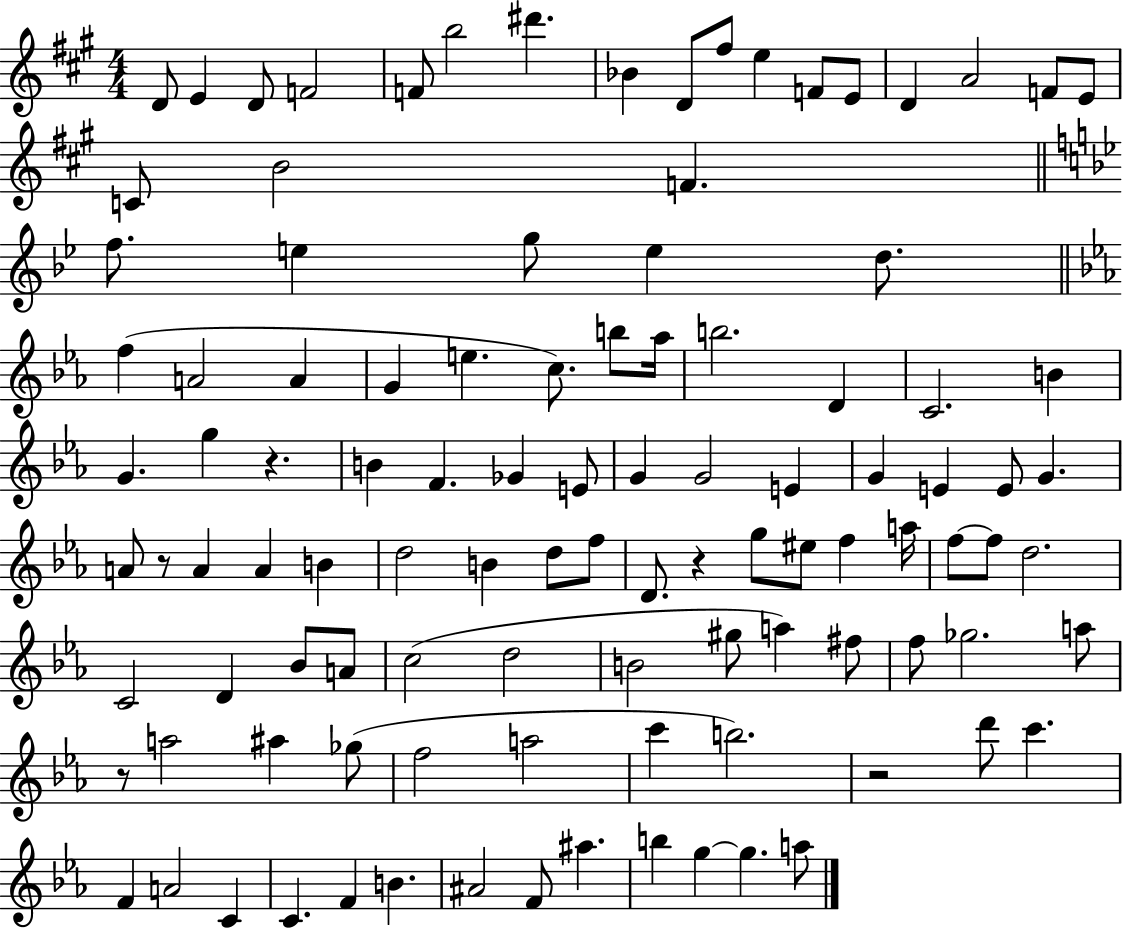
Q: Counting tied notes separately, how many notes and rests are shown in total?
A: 106